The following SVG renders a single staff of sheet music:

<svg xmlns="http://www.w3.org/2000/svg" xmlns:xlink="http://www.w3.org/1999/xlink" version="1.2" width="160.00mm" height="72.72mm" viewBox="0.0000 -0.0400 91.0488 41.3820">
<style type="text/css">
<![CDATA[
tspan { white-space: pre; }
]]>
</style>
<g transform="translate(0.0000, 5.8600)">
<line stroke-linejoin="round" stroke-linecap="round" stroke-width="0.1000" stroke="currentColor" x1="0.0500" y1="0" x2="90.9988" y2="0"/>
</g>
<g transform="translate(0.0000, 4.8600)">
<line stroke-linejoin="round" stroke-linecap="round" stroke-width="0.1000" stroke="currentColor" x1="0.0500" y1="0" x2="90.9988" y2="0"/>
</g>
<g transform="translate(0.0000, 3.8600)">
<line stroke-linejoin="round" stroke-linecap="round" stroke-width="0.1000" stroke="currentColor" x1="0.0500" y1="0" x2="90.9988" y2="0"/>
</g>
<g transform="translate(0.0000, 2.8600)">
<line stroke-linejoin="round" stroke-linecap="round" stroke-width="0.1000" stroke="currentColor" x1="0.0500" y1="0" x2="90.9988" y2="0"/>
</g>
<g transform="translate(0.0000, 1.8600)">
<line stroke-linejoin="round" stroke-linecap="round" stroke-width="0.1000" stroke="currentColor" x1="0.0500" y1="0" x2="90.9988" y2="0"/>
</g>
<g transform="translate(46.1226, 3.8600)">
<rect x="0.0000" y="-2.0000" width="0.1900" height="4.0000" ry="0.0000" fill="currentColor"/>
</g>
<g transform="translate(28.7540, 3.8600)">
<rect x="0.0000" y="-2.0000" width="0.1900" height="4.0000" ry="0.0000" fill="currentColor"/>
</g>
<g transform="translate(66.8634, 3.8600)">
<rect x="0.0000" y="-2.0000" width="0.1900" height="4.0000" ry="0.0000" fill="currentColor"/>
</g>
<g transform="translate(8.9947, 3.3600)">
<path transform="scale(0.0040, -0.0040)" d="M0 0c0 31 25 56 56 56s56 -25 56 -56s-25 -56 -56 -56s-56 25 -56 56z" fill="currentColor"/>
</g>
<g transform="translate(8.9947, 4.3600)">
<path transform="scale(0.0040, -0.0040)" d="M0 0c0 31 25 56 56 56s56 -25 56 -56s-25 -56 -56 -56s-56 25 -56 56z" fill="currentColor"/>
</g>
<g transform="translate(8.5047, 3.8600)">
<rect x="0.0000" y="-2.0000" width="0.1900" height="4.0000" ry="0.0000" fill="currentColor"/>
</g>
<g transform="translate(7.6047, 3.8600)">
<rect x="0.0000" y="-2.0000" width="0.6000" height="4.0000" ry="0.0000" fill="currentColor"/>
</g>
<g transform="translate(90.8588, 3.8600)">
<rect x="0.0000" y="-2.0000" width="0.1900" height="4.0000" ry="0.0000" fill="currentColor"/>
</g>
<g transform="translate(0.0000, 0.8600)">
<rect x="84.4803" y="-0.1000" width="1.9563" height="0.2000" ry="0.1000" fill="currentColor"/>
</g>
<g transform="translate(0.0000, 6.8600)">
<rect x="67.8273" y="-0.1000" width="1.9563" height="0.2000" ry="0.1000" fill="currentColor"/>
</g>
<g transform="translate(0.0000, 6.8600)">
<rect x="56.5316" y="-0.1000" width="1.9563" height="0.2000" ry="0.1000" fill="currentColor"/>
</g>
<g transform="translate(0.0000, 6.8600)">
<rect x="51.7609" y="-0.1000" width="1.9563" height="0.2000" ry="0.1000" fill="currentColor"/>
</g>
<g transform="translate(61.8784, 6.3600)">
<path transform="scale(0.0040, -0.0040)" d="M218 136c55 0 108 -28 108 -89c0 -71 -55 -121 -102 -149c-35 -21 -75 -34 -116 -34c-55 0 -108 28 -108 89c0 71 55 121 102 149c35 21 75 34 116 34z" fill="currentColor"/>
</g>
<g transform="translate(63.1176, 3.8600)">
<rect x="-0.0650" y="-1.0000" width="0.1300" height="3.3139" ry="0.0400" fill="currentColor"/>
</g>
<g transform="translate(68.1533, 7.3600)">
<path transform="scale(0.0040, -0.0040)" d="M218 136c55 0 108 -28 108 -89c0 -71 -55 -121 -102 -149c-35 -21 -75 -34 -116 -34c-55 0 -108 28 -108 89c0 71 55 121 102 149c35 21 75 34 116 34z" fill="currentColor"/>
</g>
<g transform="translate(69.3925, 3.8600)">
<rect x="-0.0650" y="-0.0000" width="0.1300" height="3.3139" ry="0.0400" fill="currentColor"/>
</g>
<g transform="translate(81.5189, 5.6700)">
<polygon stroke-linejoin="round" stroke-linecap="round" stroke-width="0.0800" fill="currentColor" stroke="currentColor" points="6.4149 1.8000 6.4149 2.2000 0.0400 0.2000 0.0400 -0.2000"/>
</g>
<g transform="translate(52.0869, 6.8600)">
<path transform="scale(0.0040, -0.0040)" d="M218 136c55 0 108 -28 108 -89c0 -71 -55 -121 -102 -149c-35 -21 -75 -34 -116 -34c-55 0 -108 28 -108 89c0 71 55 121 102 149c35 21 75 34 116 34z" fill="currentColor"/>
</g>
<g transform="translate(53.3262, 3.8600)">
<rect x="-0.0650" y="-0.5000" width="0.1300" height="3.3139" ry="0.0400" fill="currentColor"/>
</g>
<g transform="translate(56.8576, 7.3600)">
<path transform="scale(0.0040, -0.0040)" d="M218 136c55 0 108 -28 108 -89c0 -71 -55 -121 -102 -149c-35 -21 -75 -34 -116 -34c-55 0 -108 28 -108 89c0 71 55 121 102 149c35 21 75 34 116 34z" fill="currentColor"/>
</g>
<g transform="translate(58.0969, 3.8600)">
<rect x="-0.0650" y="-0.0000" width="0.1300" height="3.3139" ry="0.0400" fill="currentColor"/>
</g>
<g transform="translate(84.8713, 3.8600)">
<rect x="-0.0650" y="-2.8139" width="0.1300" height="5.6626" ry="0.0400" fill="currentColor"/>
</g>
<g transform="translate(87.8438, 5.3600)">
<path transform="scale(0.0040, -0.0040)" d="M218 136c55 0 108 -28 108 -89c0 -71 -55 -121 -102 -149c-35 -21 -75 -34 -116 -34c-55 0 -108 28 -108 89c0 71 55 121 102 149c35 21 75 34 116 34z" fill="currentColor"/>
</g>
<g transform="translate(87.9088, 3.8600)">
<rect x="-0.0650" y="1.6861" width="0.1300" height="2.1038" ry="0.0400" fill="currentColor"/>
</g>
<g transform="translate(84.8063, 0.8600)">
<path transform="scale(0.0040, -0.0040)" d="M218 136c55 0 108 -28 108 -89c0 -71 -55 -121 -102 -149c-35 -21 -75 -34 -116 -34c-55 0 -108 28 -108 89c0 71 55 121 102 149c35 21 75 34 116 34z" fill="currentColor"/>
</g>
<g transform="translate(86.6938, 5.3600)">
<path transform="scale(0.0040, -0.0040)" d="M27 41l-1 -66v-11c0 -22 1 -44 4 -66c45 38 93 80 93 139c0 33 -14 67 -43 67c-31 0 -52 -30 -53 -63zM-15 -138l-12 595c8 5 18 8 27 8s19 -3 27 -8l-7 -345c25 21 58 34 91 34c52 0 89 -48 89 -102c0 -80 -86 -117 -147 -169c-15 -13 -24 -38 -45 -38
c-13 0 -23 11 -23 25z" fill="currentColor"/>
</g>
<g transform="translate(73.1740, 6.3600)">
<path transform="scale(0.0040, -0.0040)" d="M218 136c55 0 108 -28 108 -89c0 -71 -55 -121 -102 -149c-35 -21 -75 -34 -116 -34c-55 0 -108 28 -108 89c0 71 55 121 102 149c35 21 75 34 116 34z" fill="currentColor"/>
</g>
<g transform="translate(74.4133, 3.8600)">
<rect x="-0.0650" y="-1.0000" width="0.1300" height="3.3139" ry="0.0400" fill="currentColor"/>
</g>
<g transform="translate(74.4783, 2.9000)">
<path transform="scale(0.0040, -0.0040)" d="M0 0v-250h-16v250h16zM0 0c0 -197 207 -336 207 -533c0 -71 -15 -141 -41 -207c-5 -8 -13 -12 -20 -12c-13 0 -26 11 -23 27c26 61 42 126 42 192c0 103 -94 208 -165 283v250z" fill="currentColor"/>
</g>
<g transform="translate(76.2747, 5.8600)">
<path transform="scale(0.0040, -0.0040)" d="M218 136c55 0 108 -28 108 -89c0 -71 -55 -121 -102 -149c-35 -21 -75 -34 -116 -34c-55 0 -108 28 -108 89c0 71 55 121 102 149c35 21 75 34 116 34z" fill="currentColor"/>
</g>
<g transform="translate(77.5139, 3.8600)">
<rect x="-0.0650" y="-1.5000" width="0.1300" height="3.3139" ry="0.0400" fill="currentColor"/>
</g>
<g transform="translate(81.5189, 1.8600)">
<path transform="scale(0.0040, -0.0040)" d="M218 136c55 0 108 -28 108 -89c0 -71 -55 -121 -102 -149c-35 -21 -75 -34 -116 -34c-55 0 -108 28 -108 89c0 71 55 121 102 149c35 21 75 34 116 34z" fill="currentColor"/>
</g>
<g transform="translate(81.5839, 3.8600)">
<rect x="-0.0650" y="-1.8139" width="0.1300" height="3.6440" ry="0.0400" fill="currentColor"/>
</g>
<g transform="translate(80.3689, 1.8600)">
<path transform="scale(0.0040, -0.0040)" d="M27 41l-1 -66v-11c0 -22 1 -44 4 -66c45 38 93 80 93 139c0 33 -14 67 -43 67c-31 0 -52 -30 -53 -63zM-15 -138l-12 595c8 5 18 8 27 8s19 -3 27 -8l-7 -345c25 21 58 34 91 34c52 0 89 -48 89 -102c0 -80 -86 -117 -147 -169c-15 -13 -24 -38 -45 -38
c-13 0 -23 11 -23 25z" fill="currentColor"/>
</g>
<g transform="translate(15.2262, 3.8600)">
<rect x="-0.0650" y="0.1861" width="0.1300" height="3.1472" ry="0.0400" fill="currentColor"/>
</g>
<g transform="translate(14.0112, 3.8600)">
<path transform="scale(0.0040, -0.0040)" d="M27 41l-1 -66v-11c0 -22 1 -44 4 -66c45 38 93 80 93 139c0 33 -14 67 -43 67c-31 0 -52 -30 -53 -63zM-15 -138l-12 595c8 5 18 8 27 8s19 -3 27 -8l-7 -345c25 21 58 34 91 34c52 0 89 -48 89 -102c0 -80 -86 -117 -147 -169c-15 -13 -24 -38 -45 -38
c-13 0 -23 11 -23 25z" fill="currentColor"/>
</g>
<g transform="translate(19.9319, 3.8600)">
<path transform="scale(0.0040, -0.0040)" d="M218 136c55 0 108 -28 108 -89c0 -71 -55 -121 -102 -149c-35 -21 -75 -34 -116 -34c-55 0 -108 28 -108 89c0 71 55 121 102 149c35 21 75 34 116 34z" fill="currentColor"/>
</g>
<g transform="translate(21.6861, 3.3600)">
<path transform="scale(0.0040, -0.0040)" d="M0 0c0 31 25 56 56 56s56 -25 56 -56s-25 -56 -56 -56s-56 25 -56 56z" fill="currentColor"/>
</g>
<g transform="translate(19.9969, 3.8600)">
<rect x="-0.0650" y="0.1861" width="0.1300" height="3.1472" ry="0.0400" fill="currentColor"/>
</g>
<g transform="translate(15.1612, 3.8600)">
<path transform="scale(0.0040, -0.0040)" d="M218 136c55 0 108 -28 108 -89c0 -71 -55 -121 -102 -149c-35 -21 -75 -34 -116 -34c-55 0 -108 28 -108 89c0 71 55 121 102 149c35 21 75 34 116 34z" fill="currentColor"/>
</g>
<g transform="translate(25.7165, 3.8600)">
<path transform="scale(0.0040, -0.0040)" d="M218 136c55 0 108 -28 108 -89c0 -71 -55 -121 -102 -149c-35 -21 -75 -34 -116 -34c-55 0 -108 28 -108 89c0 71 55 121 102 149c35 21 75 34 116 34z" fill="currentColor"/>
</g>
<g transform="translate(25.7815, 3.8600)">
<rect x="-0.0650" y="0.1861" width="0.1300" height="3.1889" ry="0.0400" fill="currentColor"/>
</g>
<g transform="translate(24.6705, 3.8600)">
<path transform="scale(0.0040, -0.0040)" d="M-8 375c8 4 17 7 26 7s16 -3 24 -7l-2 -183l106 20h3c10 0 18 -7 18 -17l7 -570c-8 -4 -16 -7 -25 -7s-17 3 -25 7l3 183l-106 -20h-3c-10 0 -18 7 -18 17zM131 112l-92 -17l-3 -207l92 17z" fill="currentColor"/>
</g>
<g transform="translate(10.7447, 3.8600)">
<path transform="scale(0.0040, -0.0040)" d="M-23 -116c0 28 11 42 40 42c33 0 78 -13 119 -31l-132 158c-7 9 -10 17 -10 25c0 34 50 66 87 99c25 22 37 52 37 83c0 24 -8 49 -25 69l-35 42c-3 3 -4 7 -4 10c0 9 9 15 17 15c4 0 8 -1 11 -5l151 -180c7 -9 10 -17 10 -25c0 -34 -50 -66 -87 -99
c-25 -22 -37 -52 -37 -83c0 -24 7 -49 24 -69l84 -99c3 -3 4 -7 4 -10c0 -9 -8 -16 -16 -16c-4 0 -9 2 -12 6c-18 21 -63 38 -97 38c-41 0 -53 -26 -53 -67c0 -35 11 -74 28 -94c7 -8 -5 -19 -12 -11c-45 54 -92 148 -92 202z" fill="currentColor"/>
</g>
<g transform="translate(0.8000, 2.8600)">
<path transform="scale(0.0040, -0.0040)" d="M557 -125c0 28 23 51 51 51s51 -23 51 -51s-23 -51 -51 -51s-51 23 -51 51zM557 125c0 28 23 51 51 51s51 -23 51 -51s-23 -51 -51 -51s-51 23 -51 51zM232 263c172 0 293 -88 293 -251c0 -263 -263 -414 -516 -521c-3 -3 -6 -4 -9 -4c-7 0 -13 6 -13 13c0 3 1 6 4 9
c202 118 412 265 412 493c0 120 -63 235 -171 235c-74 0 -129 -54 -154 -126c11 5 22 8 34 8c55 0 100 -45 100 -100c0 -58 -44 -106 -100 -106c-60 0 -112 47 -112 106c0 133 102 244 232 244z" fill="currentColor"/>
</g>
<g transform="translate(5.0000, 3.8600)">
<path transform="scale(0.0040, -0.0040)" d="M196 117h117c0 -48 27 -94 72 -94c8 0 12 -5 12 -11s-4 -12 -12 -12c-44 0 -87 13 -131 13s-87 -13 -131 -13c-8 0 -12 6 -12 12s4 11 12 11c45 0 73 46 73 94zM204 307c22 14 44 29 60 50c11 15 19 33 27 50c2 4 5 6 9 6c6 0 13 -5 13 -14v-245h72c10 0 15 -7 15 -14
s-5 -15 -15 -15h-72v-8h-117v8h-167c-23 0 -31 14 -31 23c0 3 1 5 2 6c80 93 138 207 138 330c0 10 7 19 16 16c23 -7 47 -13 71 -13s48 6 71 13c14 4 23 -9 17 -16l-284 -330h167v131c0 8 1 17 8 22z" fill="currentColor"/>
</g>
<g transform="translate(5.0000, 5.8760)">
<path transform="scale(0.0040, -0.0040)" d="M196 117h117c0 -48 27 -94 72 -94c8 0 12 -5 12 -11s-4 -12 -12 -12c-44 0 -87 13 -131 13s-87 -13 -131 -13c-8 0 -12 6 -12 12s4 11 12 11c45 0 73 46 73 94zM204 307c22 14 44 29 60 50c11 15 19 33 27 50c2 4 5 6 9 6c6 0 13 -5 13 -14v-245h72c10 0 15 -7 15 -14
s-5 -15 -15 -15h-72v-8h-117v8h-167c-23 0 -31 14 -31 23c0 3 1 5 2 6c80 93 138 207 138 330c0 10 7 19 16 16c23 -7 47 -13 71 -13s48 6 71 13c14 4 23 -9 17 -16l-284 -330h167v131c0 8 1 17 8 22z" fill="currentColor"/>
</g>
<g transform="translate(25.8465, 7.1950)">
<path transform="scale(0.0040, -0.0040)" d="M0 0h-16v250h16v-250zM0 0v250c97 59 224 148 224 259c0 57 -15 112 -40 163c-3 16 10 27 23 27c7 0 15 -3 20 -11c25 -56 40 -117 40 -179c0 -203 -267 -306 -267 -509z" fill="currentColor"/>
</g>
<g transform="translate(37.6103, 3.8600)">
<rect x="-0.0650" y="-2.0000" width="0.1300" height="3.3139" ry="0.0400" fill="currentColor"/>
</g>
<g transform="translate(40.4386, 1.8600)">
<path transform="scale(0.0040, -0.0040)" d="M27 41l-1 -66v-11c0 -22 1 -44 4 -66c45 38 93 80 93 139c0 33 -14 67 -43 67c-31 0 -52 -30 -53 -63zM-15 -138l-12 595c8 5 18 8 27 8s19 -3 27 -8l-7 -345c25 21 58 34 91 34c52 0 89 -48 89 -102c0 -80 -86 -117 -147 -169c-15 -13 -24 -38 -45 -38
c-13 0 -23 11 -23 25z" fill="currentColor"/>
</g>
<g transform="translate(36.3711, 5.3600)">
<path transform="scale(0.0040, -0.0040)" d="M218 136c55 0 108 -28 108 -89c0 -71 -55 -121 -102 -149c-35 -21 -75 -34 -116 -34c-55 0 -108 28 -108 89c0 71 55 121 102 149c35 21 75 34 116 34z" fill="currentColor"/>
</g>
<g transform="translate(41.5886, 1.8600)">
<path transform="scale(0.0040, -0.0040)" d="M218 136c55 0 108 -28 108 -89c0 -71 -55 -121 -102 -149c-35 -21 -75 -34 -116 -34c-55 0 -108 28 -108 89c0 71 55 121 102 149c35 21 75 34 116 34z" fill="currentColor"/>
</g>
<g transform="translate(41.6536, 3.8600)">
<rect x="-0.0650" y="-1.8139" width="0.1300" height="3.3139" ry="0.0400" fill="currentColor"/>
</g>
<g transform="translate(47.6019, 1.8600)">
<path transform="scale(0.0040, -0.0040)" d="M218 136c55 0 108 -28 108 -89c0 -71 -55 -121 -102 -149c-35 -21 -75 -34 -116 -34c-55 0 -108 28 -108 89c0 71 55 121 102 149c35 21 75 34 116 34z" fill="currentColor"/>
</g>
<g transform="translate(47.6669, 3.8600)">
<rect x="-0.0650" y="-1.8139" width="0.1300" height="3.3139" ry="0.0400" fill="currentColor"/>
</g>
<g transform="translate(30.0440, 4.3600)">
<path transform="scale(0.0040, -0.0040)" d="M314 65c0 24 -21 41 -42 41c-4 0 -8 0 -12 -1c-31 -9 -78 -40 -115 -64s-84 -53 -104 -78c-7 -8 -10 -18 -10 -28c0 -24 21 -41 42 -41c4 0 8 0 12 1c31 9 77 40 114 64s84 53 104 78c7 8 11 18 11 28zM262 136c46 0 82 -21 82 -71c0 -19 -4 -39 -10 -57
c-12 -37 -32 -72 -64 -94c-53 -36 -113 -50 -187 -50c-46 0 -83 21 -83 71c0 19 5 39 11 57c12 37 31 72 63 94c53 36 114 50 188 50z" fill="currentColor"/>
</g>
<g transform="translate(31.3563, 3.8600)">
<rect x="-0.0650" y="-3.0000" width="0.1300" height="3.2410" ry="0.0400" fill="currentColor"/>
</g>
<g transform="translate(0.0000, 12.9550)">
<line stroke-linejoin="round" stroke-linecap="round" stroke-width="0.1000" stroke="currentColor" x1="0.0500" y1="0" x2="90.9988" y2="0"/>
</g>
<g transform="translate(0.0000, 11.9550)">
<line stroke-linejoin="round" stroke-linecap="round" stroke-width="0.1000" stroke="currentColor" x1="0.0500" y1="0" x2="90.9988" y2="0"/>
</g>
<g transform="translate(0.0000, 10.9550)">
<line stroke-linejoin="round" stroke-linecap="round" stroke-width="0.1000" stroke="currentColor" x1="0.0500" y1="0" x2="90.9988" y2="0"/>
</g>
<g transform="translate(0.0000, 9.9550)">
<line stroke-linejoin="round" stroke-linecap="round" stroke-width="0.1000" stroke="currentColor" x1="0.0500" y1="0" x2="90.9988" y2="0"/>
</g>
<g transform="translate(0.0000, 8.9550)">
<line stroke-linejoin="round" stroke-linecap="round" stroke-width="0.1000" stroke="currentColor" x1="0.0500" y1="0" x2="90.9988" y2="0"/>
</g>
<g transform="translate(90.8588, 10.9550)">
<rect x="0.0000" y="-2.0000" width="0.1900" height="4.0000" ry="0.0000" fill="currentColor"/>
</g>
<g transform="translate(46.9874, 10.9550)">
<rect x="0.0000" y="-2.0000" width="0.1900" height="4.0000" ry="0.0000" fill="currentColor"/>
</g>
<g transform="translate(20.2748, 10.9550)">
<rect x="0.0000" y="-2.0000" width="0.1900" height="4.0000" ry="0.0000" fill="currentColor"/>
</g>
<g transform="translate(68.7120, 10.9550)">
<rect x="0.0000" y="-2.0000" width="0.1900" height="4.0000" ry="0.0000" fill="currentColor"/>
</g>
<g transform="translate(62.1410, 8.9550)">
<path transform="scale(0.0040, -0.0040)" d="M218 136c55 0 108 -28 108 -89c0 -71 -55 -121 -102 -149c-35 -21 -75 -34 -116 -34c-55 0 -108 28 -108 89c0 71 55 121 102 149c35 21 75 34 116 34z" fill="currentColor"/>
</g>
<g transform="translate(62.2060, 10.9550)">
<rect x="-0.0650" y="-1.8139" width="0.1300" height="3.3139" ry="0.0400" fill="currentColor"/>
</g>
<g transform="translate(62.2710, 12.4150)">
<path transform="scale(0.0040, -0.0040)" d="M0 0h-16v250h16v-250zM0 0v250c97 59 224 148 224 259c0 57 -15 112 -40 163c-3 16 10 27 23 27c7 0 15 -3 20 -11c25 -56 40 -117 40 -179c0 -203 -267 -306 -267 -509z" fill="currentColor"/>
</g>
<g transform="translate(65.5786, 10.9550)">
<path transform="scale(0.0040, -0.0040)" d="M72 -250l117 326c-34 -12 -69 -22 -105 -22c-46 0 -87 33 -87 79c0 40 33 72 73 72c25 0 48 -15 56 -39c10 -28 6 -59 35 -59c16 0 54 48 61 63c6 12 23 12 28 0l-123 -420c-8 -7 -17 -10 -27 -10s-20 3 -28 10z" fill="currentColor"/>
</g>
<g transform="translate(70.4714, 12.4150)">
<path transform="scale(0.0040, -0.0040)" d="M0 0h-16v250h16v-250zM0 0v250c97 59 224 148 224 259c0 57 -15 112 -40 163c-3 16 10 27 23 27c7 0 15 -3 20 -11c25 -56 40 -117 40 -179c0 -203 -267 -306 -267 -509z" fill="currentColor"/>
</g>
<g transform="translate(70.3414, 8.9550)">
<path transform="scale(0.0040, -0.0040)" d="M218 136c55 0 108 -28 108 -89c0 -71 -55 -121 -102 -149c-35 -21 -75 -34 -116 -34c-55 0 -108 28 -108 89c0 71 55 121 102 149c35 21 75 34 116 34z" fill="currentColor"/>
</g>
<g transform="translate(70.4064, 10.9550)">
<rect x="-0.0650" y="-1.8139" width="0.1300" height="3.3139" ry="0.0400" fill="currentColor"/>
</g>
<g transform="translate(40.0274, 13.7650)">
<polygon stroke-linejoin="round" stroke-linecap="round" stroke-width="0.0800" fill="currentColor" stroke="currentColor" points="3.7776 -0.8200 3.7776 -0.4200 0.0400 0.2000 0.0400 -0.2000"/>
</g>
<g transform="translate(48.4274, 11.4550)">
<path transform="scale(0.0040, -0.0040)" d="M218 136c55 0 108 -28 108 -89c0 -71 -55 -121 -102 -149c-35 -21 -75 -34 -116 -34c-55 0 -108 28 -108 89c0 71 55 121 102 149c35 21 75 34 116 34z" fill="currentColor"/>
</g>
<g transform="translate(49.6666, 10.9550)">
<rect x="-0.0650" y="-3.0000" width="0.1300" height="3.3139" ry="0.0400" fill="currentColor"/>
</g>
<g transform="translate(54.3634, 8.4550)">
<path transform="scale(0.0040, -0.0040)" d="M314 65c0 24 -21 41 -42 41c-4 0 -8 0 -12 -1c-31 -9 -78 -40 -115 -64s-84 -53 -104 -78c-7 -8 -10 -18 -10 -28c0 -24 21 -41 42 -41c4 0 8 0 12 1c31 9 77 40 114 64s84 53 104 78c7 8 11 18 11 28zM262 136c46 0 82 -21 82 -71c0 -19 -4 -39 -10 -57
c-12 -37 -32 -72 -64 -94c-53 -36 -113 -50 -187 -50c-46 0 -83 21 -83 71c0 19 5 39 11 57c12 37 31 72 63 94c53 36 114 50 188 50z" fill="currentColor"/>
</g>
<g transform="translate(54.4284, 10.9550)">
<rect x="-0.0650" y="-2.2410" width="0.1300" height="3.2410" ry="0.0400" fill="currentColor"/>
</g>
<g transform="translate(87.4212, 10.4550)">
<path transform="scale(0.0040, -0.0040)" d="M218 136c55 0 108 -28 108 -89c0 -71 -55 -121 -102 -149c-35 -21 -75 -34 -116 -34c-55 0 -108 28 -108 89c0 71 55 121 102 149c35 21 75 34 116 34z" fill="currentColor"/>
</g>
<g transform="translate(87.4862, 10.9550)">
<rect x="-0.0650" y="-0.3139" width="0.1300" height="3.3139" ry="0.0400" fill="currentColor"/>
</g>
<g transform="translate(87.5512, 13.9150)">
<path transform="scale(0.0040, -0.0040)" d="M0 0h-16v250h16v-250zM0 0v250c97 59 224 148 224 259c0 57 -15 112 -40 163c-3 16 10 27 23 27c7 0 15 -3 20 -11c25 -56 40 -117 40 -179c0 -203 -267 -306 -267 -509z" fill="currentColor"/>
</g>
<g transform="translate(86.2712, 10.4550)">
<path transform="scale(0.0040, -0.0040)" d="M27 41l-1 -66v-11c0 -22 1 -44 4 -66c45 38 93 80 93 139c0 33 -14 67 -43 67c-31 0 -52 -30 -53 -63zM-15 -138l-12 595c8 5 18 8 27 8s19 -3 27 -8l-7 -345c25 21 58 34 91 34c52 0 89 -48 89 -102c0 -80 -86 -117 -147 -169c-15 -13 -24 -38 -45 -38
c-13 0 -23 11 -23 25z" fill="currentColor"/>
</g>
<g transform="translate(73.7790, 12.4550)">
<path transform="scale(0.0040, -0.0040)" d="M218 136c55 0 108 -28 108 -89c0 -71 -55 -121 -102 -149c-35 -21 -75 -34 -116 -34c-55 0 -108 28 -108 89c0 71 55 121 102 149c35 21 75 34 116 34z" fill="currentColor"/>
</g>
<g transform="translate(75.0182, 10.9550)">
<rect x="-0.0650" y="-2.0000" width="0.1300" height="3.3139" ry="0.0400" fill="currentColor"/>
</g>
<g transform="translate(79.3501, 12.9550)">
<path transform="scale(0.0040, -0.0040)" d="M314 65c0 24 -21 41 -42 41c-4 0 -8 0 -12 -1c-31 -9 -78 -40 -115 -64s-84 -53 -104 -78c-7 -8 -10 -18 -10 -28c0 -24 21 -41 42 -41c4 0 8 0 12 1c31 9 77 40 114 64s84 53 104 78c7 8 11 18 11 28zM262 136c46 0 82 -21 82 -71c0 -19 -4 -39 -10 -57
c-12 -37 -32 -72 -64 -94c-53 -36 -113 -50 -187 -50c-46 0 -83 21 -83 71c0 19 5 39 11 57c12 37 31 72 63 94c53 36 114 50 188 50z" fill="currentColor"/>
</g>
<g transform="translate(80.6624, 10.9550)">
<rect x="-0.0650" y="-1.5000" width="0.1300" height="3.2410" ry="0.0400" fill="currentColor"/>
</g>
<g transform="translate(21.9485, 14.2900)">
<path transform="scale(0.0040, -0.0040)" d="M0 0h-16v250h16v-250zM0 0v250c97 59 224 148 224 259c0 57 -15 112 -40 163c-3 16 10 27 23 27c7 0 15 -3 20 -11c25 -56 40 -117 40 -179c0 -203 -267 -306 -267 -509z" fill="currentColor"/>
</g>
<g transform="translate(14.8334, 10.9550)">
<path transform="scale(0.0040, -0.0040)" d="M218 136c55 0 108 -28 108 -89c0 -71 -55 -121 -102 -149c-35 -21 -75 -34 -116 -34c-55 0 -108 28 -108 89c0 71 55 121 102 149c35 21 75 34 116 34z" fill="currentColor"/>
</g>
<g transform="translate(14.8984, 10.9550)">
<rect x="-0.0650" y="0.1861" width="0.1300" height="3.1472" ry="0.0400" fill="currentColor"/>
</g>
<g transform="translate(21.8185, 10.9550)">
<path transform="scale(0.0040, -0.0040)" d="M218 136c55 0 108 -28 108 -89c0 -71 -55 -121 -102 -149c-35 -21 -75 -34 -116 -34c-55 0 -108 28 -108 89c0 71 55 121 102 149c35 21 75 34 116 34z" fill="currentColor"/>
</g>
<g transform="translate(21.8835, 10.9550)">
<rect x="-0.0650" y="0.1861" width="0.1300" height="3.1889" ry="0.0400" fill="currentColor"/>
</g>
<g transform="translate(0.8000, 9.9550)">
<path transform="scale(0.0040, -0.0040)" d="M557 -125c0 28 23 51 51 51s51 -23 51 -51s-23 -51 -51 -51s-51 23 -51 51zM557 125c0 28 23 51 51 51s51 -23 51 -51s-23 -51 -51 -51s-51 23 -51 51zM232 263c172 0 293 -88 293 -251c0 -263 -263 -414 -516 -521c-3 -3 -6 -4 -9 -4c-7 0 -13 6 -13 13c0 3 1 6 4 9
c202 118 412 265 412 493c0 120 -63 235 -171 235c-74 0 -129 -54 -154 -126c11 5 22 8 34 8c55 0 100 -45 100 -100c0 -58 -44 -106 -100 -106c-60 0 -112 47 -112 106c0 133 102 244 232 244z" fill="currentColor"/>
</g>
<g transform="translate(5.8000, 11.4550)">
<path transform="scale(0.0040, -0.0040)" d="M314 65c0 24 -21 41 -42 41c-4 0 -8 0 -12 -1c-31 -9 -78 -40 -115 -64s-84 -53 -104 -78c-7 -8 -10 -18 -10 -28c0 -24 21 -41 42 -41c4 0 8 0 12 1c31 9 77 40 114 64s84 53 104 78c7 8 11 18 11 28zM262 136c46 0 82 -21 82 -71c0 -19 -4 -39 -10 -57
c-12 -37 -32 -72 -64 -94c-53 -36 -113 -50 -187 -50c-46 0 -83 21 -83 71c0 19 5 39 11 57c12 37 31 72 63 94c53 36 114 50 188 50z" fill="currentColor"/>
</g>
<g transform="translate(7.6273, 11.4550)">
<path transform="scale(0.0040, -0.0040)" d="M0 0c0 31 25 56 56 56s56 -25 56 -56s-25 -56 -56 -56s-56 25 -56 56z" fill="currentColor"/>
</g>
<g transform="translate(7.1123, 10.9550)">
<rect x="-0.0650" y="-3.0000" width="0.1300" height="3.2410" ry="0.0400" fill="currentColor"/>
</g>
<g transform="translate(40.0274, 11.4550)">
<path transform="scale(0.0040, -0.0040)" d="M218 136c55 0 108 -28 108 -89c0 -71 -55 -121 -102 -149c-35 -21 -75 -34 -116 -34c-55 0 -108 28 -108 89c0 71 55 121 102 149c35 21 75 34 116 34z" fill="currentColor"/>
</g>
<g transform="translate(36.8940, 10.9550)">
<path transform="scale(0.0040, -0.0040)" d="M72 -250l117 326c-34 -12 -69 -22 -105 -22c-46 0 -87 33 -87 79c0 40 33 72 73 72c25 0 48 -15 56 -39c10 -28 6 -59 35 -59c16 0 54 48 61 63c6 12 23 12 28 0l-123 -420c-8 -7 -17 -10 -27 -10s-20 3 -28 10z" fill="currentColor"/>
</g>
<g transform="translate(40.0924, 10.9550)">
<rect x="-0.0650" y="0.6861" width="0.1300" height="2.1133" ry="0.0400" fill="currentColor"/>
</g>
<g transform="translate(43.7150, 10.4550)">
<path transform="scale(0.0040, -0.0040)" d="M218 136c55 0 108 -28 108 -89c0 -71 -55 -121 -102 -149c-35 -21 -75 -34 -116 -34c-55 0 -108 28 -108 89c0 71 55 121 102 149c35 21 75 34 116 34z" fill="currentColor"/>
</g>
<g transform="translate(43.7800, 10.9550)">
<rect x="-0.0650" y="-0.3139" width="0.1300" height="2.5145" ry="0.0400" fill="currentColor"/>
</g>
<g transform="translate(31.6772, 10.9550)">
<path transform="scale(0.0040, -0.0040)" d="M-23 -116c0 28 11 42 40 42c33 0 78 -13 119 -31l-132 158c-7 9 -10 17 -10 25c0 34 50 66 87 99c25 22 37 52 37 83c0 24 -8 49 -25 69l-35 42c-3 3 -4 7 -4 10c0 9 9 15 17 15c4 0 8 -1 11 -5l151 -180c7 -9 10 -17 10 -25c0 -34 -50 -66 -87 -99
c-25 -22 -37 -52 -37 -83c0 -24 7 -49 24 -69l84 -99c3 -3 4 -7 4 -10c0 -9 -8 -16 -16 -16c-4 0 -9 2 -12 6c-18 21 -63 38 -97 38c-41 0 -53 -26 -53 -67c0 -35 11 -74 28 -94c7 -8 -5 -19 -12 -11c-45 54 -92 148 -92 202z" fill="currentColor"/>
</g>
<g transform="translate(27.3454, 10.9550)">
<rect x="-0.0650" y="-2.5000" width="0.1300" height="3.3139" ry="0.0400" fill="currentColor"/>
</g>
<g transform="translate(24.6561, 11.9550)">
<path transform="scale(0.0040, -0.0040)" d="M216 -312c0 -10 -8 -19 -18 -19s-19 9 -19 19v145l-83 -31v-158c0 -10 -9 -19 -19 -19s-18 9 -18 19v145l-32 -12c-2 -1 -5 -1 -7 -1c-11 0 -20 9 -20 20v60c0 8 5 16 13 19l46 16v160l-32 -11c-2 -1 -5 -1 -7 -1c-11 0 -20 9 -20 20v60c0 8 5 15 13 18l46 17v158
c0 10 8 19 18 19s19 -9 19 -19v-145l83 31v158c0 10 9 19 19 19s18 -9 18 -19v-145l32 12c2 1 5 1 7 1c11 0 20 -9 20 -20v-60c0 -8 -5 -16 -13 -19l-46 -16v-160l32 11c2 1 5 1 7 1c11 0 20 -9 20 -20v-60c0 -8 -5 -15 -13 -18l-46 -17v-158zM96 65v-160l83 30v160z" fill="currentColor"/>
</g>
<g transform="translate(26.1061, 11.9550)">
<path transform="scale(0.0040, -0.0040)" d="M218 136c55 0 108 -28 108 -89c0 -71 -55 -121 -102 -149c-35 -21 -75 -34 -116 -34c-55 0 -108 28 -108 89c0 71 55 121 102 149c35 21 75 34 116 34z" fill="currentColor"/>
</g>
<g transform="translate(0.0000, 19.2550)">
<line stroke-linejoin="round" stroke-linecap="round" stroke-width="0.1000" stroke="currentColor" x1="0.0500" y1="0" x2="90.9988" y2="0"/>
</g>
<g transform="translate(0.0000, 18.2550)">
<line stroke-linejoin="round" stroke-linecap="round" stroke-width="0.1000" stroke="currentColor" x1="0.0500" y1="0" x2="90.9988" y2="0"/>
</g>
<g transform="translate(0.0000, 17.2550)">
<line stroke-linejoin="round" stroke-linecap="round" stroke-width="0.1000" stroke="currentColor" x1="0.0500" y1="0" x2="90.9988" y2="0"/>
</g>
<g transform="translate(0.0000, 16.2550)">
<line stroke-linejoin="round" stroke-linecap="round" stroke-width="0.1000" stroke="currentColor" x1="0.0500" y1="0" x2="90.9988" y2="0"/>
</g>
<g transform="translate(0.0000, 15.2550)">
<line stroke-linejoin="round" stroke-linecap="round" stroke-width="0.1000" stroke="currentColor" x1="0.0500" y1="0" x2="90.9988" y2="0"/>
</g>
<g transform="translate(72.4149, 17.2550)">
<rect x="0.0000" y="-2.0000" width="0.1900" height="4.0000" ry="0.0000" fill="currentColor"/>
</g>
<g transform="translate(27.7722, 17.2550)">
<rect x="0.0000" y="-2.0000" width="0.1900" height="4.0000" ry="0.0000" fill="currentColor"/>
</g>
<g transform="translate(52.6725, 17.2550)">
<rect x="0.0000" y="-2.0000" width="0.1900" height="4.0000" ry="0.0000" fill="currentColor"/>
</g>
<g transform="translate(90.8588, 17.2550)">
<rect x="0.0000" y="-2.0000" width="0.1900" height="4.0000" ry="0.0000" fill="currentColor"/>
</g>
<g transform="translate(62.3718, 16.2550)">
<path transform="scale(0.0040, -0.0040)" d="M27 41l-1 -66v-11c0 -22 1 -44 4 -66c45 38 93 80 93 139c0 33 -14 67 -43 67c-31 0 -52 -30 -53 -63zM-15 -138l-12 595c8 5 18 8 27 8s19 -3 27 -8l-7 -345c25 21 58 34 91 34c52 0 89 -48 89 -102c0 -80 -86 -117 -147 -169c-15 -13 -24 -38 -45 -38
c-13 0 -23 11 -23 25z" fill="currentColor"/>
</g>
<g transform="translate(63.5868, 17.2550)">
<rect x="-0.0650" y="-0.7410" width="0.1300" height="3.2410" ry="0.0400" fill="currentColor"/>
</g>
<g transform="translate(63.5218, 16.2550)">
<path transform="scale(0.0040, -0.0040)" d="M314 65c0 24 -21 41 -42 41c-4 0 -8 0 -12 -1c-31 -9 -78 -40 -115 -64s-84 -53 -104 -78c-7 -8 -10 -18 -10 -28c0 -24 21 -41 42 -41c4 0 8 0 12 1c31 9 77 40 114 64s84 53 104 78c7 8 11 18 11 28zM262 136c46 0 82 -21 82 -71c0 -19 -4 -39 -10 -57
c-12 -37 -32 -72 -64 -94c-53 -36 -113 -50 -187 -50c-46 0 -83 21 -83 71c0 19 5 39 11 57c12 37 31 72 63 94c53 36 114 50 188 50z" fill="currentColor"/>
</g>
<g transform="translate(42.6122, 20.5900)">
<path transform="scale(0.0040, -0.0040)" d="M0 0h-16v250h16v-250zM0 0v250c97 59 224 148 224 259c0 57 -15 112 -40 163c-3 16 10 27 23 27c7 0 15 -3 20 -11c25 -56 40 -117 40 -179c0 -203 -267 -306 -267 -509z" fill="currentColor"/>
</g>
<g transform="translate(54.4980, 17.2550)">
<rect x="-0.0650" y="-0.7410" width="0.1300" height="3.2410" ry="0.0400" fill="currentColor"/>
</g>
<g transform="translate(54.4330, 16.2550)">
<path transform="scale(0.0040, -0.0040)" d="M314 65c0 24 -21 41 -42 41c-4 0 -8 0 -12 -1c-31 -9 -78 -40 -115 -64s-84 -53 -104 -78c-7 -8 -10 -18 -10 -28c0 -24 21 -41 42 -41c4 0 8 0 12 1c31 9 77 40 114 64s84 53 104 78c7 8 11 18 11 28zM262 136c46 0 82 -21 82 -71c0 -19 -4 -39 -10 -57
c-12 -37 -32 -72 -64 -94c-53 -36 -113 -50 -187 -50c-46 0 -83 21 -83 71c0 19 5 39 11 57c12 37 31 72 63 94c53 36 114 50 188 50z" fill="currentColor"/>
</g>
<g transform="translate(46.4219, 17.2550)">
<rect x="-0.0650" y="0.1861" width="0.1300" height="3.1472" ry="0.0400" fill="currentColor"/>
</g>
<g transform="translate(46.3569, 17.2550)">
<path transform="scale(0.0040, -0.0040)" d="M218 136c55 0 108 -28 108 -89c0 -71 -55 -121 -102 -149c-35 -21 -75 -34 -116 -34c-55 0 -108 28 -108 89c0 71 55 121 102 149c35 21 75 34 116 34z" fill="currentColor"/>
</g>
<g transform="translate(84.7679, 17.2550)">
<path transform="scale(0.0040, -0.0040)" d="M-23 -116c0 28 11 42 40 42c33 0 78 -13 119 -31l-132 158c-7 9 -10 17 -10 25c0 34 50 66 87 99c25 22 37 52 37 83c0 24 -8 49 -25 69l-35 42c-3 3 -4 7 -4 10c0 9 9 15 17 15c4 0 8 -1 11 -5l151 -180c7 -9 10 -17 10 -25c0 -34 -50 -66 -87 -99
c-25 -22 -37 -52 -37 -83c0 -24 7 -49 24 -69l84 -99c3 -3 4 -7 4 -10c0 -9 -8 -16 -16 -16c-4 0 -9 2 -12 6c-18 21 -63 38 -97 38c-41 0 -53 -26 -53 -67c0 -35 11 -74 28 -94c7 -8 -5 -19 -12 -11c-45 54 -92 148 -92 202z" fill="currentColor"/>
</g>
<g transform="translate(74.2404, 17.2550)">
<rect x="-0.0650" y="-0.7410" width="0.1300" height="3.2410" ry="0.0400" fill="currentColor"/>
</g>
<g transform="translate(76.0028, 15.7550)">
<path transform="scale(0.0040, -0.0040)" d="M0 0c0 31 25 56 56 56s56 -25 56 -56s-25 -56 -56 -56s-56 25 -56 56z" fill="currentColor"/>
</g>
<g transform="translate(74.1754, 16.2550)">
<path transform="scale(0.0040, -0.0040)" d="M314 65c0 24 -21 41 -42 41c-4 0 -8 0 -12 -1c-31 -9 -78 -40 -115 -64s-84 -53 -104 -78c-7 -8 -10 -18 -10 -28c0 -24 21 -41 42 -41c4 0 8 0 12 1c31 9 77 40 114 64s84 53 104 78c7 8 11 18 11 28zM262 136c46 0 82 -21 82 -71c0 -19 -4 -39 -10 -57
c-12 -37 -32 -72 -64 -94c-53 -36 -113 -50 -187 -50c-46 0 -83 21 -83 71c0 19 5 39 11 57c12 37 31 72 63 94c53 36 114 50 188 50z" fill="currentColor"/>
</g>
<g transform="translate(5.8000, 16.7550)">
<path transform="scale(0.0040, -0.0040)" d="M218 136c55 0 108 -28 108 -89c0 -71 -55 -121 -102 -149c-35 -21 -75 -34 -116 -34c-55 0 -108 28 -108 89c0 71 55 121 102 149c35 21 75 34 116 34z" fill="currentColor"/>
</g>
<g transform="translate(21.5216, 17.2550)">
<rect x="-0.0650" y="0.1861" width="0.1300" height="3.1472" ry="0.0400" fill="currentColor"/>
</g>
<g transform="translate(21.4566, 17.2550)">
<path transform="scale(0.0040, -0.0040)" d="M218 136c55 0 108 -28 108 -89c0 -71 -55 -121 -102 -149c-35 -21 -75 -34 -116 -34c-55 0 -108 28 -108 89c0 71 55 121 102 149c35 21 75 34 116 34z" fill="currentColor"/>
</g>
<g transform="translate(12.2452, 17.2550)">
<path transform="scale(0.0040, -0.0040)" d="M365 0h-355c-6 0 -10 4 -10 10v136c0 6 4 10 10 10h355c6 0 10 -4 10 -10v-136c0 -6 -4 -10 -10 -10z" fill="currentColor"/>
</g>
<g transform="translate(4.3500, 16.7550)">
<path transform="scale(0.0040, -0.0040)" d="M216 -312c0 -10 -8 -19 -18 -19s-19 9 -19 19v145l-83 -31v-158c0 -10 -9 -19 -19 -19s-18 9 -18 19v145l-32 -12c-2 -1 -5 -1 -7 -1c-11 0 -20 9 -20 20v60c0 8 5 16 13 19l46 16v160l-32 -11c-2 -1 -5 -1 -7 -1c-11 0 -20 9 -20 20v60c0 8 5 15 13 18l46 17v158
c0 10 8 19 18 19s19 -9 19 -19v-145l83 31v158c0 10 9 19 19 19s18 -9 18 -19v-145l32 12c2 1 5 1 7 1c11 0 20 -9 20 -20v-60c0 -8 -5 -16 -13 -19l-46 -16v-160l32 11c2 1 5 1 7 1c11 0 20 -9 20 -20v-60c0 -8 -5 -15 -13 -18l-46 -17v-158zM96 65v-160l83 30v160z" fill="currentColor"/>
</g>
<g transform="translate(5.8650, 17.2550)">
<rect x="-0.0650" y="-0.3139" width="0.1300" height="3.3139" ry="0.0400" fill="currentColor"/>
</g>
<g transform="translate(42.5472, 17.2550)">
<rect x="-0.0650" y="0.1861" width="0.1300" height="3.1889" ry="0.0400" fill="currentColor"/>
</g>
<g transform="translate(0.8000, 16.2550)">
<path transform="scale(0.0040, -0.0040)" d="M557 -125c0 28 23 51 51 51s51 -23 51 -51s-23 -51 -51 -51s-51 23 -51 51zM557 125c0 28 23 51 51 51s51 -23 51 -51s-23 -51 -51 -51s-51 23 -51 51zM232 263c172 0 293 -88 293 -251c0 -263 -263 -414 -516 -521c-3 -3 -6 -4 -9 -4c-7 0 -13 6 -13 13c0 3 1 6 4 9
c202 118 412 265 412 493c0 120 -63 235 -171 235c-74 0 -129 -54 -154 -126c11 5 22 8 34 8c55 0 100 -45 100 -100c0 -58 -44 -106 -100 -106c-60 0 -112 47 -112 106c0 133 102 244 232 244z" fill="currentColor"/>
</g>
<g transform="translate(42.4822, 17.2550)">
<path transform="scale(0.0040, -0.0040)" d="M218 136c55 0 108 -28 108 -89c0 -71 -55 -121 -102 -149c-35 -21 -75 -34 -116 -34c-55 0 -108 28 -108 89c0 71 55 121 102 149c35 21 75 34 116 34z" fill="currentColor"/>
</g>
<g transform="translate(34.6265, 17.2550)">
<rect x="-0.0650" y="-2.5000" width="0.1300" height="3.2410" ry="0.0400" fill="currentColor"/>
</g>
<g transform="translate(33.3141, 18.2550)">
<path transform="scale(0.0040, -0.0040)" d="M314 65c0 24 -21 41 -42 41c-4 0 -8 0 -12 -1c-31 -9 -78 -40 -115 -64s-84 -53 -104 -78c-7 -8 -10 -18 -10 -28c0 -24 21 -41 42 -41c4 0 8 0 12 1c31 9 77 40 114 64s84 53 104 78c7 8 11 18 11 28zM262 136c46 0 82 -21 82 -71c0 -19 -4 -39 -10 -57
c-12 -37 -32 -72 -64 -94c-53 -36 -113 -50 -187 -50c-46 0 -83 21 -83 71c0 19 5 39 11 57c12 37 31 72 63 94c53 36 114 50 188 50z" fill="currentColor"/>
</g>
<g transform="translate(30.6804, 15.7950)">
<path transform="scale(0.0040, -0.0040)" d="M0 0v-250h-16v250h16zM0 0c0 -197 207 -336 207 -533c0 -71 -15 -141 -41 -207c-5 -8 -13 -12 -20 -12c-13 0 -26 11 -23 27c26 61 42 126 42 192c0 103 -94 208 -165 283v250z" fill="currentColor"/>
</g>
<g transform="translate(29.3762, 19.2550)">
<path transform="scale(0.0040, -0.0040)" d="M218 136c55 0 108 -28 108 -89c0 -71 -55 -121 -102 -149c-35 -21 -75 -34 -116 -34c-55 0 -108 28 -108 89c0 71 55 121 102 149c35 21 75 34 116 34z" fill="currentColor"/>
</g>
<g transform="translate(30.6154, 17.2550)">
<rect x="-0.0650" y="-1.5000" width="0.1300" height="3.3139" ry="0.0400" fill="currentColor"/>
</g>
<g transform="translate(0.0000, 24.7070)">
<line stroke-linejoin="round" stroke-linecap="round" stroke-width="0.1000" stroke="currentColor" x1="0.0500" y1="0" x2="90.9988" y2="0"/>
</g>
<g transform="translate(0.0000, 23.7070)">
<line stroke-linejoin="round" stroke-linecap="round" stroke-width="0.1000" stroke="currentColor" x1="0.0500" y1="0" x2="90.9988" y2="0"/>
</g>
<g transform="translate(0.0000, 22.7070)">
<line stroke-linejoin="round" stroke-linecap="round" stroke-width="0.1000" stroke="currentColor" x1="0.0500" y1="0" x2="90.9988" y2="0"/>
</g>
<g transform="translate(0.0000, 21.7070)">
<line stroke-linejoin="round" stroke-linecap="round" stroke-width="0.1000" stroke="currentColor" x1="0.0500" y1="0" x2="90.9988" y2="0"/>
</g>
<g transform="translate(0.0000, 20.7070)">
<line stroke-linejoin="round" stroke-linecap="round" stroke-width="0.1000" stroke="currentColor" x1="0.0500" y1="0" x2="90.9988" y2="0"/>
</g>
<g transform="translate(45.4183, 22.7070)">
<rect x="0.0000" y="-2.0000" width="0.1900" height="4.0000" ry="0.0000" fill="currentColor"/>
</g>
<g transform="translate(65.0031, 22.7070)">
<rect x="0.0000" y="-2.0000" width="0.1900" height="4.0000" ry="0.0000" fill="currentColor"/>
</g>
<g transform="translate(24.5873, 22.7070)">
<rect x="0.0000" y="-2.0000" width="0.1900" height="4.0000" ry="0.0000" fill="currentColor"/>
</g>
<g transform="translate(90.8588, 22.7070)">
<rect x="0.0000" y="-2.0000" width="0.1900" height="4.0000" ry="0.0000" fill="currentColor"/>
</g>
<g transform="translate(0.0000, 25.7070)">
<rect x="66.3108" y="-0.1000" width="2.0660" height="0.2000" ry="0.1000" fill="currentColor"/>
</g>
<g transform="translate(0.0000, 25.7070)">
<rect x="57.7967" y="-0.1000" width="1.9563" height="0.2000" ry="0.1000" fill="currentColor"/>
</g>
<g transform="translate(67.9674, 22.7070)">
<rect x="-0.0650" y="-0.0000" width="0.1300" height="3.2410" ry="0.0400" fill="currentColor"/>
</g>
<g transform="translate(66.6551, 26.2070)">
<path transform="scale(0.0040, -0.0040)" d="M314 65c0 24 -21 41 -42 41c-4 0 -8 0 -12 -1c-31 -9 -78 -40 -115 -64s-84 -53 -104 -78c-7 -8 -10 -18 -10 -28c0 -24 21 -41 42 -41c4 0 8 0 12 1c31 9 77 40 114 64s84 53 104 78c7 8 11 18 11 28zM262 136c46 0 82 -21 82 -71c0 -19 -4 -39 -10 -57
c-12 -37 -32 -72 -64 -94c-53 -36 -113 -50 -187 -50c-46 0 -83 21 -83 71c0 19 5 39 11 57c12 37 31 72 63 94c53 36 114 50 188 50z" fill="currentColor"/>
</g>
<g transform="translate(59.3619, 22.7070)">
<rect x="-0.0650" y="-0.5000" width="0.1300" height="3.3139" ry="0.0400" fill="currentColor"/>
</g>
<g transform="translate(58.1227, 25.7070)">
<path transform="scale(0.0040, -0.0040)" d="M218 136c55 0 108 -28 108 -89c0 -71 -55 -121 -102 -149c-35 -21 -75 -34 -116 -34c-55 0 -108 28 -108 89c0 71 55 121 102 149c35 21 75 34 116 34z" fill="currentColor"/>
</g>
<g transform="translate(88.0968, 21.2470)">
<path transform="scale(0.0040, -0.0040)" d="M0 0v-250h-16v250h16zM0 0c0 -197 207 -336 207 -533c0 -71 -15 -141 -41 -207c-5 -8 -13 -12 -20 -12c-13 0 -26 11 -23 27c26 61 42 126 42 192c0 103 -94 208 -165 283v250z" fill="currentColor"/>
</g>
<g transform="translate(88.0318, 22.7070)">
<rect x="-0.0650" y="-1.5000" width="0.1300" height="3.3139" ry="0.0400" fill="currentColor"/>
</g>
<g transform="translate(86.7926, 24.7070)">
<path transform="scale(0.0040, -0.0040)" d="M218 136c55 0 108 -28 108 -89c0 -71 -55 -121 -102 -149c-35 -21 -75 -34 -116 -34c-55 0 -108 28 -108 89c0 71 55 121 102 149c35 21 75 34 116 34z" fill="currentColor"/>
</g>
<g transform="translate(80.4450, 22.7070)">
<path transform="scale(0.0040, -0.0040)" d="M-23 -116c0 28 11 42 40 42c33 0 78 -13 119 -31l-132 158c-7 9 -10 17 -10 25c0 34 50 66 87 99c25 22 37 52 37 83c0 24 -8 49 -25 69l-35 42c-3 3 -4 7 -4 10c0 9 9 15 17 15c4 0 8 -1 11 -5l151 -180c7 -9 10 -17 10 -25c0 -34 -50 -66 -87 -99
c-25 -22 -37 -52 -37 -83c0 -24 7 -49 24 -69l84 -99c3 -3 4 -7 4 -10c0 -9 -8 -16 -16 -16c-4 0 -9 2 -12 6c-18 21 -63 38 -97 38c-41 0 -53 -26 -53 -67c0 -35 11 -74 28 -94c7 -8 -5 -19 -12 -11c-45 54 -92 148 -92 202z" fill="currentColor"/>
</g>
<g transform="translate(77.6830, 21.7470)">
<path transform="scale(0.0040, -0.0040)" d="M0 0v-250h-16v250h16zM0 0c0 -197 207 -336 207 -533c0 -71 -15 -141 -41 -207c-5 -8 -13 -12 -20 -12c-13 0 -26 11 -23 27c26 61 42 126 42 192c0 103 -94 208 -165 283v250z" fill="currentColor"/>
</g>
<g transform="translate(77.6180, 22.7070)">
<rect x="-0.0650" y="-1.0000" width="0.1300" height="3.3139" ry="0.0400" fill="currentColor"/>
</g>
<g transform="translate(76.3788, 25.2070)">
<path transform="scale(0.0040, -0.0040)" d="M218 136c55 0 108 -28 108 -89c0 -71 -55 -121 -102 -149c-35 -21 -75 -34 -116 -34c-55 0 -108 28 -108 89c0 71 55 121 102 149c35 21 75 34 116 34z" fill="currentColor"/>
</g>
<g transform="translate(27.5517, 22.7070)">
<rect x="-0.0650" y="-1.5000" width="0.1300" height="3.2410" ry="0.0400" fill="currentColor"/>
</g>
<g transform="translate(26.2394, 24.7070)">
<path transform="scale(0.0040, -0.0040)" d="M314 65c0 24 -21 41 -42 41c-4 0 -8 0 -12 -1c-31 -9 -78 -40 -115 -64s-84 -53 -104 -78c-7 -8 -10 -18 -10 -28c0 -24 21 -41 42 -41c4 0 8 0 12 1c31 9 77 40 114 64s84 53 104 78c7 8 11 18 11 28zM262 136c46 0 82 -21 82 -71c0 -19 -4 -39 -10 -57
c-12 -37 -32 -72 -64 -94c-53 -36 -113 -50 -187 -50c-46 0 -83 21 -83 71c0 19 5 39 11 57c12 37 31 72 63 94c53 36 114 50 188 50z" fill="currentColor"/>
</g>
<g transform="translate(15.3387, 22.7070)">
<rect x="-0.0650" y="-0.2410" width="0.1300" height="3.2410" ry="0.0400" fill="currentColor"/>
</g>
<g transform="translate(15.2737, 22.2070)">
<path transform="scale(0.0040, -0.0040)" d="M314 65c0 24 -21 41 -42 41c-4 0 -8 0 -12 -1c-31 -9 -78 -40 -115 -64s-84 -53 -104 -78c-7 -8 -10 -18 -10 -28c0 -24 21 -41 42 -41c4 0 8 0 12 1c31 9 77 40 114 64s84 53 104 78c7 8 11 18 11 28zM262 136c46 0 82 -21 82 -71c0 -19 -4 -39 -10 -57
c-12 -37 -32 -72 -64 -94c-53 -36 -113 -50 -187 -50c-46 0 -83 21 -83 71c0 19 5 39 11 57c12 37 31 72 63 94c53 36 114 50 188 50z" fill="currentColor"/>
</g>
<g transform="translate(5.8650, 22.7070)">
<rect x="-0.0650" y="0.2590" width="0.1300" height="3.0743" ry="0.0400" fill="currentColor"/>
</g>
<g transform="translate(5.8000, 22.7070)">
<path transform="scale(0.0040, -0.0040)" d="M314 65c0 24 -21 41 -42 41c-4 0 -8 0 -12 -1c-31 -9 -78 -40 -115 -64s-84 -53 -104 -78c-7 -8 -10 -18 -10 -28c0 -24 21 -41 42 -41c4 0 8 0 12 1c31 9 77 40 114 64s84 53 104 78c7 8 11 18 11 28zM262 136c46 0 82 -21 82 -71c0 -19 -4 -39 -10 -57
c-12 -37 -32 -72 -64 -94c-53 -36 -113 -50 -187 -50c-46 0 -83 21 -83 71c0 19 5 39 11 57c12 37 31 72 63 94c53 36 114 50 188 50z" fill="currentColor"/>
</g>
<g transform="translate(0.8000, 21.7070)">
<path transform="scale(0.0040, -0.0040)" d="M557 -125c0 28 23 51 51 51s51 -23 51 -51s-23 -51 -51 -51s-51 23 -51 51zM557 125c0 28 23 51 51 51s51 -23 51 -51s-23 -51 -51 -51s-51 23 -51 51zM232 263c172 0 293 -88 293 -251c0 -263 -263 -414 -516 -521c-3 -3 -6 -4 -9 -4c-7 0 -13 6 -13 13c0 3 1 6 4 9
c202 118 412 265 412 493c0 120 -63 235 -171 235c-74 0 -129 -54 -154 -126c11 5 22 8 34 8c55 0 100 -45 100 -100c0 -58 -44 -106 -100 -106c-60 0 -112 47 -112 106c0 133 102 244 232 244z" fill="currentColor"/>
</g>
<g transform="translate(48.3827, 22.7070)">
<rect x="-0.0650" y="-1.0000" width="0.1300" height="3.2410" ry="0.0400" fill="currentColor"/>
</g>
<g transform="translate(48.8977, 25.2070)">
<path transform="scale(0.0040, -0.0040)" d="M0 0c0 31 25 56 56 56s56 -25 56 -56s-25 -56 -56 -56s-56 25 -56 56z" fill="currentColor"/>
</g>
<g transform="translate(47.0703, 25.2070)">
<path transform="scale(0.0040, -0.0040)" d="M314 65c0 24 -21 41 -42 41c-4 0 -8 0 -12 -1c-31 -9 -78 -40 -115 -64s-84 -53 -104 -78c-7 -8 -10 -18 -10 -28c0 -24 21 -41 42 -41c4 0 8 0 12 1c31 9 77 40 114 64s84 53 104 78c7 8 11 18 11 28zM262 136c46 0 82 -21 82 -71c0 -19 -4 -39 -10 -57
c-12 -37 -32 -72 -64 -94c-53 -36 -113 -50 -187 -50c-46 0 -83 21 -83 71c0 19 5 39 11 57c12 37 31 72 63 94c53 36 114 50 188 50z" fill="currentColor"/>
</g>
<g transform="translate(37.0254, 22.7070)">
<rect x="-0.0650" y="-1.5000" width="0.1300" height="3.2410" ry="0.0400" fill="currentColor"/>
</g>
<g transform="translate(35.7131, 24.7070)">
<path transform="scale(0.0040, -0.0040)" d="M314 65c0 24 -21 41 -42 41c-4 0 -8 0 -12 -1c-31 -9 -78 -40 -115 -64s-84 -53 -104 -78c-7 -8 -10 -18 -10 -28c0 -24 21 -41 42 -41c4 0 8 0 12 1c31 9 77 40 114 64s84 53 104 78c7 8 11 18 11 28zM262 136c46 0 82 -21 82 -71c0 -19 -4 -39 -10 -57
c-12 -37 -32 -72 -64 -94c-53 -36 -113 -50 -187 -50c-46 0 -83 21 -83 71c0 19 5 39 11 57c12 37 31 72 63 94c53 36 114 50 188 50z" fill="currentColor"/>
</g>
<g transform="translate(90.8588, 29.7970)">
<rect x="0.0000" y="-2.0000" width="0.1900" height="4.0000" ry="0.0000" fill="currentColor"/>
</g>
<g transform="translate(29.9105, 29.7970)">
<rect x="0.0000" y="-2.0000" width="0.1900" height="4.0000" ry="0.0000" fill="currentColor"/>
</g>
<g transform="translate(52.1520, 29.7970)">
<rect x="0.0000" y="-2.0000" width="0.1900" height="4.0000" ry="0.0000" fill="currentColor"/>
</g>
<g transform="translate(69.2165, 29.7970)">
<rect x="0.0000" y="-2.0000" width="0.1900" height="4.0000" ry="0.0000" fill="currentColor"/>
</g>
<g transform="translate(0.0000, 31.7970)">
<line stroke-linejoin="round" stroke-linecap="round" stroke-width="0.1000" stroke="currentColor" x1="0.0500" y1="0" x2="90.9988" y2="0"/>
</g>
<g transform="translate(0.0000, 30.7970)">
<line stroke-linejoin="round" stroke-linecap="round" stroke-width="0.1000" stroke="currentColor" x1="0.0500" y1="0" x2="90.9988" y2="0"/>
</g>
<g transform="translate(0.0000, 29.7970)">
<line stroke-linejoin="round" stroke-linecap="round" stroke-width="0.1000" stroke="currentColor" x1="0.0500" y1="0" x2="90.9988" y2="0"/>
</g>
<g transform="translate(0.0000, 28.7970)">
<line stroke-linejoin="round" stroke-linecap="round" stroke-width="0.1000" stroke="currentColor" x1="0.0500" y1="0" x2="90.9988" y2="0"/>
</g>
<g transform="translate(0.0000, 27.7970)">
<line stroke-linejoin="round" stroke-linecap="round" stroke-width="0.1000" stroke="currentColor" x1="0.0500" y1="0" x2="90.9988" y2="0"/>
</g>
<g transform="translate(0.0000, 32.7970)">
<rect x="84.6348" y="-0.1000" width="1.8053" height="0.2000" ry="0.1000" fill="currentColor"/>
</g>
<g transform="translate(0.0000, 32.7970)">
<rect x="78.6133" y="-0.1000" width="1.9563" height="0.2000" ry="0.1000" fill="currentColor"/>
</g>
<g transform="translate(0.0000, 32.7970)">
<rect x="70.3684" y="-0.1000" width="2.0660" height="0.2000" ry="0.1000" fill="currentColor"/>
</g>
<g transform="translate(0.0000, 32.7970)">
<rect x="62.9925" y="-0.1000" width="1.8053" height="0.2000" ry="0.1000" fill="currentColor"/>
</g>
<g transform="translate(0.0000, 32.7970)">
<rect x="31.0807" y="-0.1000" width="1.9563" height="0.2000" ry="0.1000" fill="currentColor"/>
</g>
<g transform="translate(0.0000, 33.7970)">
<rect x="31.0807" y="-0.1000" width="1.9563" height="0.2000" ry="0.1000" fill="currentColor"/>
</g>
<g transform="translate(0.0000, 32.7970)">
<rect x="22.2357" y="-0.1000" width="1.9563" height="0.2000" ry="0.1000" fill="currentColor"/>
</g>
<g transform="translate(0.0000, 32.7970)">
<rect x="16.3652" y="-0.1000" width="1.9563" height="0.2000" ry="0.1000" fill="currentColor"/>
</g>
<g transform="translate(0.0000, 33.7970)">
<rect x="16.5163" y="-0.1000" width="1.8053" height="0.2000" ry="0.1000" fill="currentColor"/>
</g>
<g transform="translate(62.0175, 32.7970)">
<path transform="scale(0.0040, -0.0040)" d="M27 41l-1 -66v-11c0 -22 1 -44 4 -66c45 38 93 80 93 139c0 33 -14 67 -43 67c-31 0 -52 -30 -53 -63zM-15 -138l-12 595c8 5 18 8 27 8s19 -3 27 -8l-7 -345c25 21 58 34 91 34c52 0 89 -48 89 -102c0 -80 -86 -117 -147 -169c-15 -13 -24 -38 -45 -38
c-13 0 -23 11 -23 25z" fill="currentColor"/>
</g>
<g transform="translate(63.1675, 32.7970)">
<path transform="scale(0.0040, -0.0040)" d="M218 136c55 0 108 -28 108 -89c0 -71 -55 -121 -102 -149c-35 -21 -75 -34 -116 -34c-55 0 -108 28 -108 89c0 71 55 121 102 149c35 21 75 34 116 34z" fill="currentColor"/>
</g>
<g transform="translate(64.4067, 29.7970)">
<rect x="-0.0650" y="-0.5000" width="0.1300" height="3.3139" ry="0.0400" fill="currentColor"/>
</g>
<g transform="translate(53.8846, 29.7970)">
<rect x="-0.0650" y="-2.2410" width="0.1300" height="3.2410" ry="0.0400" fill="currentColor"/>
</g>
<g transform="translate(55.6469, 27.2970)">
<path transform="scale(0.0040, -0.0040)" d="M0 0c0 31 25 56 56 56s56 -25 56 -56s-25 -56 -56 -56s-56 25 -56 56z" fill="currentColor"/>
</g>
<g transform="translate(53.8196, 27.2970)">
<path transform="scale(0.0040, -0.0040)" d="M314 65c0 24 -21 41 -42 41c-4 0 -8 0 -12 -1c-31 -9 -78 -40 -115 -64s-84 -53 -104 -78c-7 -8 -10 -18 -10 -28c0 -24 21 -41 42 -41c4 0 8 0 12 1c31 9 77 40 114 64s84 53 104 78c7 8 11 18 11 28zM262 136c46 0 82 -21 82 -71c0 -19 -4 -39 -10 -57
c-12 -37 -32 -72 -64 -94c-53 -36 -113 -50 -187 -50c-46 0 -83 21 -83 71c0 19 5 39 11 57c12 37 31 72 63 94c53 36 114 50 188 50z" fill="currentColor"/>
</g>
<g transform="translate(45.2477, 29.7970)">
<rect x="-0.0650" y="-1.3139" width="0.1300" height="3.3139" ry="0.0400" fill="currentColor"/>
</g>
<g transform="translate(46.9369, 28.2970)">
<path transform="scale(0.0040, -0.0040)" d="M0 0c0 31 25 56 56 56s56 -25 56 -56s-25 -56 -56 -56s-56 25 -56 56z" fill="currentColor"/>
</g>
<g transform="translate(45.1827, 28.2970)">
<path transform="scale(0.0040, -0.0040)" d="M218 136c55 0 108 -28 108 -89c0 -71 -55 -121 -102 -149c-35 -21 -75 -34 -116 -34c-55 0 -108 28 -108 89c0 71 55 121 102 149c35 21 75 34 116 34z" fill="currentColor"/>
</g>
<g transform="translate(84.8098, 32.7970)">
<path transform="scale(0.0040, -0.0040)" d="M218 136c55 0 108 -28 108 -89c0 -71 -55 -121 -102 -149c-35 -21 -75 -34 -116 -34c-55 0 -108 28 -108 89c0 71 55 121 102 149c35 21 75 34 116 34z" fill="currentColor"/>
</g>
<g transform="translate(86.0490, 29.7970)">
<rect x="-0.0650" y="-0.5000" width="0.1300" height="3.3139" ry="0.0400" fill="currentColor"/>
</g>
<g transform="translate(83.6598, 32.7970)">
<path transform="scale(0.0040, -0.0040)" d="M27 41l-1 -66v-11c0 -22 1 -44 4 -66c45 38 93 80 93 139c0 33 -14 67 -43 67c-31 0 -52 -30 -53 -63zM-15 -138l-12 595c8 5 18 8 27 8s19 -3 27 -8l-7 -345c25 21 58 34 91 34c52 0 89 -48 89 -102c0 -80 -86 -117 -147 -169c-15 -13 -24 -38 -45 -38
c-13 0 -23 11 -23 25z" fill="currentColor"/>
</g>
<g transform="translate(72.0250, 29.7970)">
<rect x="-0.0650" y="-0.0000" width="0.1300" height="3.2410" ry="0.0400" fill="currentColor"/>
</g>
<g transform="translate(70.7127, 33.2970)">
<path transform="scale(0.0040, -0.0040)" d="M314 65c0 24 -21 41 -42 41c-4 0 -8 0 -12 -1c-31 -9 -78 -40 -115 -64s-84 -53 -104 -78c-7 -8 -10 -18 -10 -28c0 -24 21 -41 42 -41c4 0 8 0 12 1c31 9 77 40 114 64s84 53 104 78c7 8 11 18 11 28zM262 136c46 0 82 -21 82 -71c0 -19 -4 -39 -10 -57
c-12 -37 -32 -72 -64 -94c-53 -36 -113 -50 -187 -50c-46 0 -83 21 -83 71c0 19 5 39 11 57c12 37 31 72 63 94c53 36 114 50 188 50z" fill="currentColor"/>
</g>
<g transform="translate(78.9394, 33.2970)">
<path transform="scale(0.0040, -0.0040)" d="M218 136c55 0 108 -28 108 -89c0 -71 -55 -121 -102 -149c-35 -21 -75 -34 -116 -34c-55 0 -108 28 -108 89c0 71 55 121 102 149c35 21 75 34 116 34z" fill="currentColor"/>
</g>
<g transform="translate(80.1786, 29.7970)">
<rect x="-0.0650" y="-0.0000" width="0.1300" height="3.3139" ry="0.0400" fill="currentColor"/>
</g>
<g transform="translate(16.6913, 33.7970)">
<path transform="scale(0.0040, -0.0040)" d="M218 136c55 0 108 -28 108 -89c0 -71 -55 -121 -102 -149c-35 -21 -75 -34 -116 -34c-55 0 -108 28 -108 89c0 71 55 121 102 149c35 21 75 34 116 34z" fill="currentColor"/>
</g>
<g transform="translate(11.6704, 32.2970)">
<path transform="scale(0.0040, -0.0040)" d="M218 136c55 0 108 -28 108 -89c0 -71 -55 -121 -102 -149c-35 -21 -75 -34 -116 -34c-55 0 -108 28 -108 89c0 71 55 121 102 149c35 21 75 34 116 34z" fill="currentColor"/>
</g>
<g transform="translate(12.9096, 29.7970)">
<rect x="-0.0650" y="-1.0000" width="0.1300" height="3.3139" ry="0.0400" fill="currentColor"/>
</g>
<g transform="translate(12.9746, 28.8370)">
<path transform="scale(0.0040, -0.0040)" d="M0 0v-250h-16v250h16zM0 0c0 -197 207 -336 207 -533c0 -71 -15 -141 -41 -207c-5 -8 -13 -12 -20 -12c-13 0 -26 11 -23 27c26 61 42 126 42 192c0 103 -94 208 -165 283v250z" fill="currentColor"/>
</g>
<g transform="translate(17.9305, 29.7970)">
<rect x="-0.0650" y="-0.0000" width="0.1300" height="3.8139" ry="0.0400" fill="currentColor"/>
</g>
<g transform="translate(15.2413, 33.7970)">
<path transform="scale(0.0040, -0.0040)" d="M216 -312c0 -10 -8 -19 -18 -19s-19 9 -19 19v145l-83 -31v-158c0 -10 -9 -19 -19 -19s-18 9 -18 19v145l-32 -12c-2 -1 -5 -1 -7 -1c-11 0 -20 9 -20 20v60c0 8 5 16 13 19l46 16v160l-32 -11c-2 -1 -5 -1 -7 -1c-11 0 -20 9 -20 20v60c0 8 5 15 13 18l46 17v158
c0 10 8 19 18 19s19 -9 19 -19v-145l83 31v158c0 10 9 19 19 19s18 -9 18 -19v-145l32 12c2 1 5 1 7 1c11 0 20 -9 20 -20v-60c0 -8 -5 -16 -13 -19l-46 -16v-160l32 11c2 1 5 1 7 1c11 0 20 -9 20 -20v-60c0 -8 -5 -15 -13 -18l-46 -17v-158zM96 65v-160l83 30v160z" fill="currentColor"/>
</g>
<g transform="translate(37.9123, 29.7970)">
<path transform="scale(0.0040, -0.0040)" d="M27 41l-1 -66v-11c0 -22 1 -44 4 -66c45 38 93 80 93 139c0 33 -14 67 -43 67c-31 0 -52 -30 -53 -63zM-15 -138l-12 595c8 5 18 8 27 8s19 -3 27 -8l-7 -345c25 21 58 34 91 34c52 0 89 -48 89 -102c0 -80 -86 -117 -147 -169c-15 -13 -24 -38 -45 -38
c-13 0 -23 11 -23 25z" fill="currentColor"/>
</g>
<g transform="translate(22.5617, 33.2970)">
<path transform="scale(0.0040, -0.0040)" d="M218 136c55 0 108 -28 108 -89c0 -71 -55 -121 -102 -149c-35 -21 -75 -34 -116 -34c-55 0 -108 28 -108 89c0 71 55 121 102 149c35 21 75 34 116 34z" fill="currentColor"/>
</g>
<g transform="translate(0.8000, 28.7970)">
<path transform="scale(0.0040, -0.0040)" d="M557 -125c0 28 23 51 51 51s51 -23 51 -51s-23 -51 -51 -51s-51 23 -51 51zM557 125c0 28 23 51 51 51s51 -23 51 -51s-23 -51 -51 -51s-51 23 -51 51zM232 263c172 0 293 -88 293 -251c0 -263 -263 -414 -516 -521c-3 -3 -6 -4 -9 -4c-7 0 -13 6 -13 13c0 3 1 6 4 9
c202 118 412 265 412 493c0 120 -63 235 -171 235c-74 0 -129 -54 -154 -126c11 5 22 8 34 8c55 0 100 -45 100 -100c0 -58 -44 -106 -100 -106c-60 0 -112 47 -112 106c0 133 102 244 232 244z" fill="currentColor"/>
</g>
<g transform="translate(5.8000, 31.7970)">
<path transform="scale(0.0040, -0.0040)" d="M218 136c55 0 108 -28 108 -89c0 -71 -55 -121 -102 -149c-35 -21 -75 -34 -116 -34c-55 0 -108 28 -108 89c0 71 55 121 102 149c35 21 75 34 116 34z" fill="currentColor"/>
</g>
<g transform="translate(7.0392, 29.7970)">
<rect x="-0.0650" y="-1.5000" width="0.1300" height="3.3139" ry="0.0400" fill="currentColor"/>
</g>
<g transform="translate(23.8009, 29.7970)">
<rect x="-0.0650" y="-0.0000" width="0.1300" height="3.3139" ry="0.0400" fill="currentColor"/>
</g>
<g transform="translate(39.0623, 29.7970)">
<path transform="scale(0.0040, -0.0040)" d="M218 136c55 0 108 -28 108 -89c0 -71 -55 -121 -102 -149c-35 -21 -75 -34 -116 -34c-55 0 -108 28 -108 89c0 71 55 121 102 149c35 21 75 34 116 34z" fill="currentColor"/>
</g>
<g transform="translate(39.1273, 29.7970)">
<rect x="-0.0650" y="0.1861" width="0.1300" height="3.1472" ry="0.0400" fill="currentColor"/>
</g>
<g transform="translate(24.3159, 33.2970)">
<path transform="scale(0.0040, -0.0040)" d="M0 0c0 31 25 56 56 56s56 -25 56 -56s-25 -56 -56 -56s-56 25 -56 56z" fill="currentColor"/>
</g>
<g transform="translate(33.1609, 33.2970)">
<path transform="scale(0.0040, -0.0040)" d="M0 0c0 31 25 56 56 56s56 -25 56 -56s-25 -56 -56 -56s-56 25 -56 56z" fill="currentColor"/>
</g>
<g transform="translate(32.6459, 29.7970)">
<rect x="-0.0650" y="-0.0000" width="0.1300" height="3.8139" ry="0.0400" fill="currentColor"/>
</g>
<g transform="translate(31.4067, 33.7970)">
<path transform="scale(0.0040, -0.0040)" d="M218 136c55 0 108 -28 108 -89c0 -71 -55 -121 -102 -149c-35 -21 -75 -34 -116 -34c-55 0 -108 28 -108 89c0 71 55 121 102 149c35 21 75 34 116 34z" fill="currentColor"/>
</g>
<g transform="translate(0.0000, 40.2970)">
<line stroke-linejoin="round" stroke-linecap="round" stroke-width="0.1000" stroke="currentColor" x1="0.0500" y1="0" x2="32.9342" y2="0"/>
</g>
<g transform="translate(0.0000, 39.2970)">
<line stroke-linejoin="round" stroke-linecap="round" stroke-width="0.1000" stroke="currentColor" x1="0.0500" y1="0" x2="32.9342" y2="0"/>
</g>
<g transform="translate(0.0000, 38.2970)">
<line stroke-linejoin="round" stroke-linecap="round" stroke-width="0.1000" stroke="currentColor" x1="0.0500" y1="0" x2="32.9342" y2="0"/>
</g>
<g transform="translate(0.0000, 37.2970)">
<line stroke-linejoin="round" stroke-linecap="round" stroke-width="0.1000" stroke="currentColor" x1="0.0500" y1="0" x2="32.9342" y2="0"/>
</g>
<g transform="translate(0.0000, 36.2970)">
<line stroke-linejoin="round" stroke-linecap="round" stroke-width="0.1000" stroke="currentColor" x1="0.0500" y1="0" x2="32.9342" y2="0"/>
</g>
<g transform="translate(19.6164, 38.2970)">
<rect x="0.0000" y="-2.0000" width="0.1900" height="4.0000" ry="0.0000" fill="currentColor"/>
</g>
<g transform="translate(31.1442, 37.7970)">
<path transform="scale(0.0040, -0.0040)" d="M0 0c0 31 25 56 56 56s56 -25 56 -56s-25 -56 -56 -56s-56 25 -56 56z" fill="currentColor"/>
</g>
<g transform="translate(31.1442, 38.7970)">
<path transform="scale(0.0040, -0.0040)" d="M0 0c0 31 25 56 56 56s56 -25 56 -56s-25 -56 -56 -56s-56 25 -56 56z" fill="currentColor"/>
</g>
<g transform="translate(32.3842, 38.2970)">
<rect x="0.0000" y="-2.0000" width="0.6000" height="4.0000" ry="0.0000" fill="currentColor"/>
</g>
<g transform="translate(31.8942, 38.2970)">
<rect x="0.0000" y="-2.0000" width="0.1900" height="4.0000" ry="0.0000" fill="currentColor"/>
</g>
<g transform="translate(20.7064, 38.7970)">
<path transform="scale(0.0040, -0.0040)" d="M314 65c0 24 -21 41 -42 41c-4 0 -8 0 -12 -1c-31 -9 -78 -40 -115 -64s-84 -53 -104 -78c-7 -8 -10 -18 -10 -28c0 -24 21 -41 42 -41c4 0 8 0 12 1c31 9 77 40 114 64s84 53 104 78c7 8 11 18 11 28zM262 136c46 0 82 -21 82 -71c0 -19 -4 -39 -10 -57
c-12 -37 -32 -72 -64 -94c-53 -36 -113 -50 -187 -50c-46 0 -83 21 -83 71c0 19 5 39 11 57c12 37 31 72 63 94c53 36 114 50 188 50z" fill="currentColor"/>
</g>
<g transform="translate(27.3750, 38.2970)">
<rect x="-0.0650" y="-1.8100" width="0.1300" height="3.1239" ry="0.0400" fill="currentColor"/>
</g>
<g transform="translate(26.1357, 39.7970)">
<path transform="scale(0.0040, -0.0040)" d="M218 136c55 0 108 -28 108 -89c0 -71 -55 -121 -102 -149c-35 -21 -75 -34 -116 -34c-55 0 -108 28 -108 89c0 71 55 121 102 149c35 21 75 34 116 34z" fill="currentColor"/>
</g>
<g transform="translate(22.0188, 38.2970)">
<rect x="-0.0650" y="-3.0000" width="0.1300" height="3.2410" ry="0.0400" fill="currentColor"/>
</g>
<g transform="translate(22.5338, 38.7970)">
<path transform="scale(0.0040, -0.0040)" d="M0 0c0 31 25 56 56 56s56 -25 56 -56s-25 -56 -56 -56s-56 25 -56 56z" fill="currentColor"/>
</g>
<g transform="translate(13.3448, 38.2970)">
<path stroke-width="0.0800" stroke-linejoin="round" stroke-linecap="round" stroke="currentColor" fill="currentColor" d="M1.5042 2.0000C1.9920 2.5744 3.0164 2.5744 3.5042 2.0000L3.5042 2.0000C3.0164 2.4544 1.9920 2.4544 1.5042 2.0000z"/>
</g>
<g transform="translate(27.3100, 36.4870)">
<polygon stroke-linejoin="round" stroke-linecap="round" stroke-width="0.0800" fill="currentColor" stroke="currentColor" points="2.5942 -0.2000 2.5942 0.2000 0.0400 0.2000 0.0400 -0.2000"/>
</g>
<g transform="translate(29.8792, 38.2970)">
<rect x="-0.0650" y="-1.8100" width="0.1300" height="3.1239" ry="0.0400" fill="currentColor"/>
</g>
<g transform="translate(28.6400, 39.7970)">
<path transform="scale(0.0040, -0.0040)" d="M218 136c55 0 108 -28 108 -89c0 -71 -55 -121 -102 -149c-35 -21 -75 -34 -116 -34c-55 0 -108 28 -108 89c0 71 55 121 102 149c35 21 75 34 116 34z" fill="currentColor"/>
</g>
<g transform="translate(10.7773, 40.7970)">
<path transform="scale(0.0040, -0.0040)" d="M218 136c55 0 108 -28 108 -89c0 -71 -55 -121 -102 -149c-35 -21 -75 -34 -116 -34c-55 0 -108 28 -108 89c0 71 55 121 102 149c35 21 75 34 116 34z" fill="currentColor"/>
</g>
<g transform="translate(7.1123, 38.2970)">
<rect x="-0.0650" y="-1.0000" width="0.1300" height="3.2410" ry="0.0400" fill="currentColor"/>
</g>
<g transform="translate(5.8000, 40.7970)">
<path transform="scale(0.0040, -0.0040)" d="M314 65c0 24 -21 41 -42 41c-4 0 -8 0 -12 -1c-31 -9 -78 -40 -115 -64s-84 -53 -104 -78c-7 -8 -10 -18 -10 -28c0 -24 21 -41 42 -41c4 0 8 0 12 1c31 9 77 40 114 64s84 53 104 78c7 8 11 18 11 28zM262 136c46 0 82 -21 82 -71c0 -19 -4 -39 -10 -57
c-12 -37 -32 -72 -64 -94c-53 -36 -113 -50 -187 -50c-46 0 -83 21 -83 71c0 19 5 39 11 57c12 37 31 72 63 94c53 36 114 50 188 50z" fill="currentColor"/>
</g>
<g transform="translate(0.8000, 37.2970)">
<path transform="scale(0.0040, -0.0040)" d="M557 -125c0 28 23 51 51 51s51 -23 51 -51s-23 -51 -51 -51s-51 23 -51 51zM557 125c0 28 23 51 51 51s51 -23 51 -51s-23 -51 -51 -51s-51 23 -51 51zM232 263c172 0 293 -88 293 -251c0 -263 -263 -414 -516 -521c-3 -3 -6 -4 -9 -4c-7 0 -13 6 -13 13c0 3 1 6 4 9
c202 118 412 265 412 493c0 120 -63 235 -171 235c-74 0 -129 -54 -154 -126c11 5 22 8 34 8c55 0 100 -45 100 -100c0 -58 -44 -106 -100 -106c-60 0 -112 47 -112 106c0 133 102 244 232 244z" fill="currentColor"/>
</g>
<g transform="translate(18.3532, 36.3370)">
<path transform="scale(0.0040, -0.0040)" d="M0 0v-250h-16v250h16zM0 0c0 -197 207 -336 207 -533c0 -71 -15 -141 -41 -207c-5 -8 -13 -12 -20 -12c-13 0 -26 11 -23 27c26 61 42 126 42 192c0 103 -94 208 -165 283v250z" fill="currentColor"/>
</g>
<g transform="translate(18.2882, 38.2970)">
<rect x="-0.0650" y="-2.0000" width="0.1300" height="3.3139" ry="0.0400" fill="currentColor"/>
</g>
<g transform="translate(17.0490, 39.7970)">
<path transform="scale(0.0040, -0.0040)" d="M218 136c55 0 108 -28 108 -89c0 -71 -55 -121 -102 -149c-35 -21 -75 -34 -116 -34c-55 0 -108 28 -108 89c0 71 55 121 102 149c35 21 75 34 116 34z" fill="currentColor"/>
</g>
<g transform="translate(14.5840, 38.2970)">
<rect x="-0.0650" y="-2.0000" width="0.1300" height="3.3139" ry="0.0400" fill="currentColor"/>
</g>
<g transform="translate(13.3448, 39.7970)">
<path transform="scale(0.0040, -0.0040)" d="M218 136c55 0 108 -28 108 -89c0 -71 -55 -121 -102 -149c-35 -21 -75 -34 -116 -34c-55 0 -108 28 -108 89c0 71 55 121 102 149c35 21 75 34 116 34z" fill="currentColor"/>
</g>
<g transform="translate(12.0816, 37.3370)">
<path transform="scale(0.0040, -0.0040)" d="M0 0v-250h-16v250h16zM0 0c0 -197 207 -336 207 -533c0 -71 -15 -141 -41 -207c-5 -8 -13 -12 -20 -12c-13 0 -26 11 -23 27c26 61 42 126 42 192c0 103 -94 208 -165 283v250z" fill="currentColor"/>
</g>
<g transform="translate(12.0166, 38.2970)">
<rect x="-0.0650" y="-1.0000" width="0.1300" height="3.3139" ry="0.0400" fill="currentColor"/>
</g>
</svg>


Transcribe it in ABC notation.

X:1
T:
M:4/4
L:1/8
K:C clef=bass
|: z2 _D,2 _D,3 =D, | C,4 A,,2 _A,2 | A,2 E,,2 D,,2 F,,2 | D,,2 F,, G,,2 _A, C _A,, |
C,6 D,2 | D, ^B,,2 z2 z C, E, | C,2 B,4 A, z | A, A,,2 G,,4 _E, |
^E,2 z4 D,2 | G,, B,,4 D, D,2 | F,4 _F,4 | F,6 z2 |
D,4 E,4 | G,,4 G,,4 | F,,6 E,,2 | D,,4 F,, z2 G,, |
G,,2 F,, ^C,,2 D,,3 | C,,3 _D,2 G,3 | B,6 _E,,2 | D,,4 D,,2 _E,,2 |
F,,4 F,, A,,2- A,, | C,6 A,, A,, :|